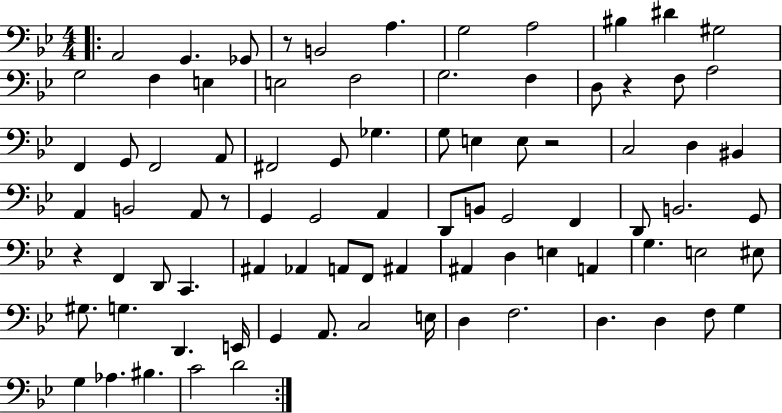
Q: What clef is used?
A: bass